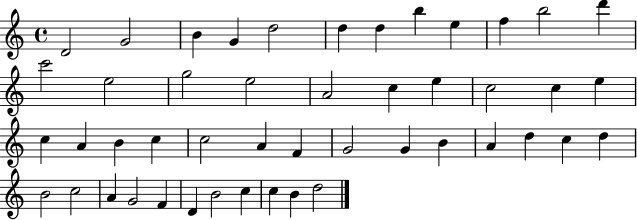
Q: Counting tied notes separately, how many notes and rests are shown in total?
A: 47